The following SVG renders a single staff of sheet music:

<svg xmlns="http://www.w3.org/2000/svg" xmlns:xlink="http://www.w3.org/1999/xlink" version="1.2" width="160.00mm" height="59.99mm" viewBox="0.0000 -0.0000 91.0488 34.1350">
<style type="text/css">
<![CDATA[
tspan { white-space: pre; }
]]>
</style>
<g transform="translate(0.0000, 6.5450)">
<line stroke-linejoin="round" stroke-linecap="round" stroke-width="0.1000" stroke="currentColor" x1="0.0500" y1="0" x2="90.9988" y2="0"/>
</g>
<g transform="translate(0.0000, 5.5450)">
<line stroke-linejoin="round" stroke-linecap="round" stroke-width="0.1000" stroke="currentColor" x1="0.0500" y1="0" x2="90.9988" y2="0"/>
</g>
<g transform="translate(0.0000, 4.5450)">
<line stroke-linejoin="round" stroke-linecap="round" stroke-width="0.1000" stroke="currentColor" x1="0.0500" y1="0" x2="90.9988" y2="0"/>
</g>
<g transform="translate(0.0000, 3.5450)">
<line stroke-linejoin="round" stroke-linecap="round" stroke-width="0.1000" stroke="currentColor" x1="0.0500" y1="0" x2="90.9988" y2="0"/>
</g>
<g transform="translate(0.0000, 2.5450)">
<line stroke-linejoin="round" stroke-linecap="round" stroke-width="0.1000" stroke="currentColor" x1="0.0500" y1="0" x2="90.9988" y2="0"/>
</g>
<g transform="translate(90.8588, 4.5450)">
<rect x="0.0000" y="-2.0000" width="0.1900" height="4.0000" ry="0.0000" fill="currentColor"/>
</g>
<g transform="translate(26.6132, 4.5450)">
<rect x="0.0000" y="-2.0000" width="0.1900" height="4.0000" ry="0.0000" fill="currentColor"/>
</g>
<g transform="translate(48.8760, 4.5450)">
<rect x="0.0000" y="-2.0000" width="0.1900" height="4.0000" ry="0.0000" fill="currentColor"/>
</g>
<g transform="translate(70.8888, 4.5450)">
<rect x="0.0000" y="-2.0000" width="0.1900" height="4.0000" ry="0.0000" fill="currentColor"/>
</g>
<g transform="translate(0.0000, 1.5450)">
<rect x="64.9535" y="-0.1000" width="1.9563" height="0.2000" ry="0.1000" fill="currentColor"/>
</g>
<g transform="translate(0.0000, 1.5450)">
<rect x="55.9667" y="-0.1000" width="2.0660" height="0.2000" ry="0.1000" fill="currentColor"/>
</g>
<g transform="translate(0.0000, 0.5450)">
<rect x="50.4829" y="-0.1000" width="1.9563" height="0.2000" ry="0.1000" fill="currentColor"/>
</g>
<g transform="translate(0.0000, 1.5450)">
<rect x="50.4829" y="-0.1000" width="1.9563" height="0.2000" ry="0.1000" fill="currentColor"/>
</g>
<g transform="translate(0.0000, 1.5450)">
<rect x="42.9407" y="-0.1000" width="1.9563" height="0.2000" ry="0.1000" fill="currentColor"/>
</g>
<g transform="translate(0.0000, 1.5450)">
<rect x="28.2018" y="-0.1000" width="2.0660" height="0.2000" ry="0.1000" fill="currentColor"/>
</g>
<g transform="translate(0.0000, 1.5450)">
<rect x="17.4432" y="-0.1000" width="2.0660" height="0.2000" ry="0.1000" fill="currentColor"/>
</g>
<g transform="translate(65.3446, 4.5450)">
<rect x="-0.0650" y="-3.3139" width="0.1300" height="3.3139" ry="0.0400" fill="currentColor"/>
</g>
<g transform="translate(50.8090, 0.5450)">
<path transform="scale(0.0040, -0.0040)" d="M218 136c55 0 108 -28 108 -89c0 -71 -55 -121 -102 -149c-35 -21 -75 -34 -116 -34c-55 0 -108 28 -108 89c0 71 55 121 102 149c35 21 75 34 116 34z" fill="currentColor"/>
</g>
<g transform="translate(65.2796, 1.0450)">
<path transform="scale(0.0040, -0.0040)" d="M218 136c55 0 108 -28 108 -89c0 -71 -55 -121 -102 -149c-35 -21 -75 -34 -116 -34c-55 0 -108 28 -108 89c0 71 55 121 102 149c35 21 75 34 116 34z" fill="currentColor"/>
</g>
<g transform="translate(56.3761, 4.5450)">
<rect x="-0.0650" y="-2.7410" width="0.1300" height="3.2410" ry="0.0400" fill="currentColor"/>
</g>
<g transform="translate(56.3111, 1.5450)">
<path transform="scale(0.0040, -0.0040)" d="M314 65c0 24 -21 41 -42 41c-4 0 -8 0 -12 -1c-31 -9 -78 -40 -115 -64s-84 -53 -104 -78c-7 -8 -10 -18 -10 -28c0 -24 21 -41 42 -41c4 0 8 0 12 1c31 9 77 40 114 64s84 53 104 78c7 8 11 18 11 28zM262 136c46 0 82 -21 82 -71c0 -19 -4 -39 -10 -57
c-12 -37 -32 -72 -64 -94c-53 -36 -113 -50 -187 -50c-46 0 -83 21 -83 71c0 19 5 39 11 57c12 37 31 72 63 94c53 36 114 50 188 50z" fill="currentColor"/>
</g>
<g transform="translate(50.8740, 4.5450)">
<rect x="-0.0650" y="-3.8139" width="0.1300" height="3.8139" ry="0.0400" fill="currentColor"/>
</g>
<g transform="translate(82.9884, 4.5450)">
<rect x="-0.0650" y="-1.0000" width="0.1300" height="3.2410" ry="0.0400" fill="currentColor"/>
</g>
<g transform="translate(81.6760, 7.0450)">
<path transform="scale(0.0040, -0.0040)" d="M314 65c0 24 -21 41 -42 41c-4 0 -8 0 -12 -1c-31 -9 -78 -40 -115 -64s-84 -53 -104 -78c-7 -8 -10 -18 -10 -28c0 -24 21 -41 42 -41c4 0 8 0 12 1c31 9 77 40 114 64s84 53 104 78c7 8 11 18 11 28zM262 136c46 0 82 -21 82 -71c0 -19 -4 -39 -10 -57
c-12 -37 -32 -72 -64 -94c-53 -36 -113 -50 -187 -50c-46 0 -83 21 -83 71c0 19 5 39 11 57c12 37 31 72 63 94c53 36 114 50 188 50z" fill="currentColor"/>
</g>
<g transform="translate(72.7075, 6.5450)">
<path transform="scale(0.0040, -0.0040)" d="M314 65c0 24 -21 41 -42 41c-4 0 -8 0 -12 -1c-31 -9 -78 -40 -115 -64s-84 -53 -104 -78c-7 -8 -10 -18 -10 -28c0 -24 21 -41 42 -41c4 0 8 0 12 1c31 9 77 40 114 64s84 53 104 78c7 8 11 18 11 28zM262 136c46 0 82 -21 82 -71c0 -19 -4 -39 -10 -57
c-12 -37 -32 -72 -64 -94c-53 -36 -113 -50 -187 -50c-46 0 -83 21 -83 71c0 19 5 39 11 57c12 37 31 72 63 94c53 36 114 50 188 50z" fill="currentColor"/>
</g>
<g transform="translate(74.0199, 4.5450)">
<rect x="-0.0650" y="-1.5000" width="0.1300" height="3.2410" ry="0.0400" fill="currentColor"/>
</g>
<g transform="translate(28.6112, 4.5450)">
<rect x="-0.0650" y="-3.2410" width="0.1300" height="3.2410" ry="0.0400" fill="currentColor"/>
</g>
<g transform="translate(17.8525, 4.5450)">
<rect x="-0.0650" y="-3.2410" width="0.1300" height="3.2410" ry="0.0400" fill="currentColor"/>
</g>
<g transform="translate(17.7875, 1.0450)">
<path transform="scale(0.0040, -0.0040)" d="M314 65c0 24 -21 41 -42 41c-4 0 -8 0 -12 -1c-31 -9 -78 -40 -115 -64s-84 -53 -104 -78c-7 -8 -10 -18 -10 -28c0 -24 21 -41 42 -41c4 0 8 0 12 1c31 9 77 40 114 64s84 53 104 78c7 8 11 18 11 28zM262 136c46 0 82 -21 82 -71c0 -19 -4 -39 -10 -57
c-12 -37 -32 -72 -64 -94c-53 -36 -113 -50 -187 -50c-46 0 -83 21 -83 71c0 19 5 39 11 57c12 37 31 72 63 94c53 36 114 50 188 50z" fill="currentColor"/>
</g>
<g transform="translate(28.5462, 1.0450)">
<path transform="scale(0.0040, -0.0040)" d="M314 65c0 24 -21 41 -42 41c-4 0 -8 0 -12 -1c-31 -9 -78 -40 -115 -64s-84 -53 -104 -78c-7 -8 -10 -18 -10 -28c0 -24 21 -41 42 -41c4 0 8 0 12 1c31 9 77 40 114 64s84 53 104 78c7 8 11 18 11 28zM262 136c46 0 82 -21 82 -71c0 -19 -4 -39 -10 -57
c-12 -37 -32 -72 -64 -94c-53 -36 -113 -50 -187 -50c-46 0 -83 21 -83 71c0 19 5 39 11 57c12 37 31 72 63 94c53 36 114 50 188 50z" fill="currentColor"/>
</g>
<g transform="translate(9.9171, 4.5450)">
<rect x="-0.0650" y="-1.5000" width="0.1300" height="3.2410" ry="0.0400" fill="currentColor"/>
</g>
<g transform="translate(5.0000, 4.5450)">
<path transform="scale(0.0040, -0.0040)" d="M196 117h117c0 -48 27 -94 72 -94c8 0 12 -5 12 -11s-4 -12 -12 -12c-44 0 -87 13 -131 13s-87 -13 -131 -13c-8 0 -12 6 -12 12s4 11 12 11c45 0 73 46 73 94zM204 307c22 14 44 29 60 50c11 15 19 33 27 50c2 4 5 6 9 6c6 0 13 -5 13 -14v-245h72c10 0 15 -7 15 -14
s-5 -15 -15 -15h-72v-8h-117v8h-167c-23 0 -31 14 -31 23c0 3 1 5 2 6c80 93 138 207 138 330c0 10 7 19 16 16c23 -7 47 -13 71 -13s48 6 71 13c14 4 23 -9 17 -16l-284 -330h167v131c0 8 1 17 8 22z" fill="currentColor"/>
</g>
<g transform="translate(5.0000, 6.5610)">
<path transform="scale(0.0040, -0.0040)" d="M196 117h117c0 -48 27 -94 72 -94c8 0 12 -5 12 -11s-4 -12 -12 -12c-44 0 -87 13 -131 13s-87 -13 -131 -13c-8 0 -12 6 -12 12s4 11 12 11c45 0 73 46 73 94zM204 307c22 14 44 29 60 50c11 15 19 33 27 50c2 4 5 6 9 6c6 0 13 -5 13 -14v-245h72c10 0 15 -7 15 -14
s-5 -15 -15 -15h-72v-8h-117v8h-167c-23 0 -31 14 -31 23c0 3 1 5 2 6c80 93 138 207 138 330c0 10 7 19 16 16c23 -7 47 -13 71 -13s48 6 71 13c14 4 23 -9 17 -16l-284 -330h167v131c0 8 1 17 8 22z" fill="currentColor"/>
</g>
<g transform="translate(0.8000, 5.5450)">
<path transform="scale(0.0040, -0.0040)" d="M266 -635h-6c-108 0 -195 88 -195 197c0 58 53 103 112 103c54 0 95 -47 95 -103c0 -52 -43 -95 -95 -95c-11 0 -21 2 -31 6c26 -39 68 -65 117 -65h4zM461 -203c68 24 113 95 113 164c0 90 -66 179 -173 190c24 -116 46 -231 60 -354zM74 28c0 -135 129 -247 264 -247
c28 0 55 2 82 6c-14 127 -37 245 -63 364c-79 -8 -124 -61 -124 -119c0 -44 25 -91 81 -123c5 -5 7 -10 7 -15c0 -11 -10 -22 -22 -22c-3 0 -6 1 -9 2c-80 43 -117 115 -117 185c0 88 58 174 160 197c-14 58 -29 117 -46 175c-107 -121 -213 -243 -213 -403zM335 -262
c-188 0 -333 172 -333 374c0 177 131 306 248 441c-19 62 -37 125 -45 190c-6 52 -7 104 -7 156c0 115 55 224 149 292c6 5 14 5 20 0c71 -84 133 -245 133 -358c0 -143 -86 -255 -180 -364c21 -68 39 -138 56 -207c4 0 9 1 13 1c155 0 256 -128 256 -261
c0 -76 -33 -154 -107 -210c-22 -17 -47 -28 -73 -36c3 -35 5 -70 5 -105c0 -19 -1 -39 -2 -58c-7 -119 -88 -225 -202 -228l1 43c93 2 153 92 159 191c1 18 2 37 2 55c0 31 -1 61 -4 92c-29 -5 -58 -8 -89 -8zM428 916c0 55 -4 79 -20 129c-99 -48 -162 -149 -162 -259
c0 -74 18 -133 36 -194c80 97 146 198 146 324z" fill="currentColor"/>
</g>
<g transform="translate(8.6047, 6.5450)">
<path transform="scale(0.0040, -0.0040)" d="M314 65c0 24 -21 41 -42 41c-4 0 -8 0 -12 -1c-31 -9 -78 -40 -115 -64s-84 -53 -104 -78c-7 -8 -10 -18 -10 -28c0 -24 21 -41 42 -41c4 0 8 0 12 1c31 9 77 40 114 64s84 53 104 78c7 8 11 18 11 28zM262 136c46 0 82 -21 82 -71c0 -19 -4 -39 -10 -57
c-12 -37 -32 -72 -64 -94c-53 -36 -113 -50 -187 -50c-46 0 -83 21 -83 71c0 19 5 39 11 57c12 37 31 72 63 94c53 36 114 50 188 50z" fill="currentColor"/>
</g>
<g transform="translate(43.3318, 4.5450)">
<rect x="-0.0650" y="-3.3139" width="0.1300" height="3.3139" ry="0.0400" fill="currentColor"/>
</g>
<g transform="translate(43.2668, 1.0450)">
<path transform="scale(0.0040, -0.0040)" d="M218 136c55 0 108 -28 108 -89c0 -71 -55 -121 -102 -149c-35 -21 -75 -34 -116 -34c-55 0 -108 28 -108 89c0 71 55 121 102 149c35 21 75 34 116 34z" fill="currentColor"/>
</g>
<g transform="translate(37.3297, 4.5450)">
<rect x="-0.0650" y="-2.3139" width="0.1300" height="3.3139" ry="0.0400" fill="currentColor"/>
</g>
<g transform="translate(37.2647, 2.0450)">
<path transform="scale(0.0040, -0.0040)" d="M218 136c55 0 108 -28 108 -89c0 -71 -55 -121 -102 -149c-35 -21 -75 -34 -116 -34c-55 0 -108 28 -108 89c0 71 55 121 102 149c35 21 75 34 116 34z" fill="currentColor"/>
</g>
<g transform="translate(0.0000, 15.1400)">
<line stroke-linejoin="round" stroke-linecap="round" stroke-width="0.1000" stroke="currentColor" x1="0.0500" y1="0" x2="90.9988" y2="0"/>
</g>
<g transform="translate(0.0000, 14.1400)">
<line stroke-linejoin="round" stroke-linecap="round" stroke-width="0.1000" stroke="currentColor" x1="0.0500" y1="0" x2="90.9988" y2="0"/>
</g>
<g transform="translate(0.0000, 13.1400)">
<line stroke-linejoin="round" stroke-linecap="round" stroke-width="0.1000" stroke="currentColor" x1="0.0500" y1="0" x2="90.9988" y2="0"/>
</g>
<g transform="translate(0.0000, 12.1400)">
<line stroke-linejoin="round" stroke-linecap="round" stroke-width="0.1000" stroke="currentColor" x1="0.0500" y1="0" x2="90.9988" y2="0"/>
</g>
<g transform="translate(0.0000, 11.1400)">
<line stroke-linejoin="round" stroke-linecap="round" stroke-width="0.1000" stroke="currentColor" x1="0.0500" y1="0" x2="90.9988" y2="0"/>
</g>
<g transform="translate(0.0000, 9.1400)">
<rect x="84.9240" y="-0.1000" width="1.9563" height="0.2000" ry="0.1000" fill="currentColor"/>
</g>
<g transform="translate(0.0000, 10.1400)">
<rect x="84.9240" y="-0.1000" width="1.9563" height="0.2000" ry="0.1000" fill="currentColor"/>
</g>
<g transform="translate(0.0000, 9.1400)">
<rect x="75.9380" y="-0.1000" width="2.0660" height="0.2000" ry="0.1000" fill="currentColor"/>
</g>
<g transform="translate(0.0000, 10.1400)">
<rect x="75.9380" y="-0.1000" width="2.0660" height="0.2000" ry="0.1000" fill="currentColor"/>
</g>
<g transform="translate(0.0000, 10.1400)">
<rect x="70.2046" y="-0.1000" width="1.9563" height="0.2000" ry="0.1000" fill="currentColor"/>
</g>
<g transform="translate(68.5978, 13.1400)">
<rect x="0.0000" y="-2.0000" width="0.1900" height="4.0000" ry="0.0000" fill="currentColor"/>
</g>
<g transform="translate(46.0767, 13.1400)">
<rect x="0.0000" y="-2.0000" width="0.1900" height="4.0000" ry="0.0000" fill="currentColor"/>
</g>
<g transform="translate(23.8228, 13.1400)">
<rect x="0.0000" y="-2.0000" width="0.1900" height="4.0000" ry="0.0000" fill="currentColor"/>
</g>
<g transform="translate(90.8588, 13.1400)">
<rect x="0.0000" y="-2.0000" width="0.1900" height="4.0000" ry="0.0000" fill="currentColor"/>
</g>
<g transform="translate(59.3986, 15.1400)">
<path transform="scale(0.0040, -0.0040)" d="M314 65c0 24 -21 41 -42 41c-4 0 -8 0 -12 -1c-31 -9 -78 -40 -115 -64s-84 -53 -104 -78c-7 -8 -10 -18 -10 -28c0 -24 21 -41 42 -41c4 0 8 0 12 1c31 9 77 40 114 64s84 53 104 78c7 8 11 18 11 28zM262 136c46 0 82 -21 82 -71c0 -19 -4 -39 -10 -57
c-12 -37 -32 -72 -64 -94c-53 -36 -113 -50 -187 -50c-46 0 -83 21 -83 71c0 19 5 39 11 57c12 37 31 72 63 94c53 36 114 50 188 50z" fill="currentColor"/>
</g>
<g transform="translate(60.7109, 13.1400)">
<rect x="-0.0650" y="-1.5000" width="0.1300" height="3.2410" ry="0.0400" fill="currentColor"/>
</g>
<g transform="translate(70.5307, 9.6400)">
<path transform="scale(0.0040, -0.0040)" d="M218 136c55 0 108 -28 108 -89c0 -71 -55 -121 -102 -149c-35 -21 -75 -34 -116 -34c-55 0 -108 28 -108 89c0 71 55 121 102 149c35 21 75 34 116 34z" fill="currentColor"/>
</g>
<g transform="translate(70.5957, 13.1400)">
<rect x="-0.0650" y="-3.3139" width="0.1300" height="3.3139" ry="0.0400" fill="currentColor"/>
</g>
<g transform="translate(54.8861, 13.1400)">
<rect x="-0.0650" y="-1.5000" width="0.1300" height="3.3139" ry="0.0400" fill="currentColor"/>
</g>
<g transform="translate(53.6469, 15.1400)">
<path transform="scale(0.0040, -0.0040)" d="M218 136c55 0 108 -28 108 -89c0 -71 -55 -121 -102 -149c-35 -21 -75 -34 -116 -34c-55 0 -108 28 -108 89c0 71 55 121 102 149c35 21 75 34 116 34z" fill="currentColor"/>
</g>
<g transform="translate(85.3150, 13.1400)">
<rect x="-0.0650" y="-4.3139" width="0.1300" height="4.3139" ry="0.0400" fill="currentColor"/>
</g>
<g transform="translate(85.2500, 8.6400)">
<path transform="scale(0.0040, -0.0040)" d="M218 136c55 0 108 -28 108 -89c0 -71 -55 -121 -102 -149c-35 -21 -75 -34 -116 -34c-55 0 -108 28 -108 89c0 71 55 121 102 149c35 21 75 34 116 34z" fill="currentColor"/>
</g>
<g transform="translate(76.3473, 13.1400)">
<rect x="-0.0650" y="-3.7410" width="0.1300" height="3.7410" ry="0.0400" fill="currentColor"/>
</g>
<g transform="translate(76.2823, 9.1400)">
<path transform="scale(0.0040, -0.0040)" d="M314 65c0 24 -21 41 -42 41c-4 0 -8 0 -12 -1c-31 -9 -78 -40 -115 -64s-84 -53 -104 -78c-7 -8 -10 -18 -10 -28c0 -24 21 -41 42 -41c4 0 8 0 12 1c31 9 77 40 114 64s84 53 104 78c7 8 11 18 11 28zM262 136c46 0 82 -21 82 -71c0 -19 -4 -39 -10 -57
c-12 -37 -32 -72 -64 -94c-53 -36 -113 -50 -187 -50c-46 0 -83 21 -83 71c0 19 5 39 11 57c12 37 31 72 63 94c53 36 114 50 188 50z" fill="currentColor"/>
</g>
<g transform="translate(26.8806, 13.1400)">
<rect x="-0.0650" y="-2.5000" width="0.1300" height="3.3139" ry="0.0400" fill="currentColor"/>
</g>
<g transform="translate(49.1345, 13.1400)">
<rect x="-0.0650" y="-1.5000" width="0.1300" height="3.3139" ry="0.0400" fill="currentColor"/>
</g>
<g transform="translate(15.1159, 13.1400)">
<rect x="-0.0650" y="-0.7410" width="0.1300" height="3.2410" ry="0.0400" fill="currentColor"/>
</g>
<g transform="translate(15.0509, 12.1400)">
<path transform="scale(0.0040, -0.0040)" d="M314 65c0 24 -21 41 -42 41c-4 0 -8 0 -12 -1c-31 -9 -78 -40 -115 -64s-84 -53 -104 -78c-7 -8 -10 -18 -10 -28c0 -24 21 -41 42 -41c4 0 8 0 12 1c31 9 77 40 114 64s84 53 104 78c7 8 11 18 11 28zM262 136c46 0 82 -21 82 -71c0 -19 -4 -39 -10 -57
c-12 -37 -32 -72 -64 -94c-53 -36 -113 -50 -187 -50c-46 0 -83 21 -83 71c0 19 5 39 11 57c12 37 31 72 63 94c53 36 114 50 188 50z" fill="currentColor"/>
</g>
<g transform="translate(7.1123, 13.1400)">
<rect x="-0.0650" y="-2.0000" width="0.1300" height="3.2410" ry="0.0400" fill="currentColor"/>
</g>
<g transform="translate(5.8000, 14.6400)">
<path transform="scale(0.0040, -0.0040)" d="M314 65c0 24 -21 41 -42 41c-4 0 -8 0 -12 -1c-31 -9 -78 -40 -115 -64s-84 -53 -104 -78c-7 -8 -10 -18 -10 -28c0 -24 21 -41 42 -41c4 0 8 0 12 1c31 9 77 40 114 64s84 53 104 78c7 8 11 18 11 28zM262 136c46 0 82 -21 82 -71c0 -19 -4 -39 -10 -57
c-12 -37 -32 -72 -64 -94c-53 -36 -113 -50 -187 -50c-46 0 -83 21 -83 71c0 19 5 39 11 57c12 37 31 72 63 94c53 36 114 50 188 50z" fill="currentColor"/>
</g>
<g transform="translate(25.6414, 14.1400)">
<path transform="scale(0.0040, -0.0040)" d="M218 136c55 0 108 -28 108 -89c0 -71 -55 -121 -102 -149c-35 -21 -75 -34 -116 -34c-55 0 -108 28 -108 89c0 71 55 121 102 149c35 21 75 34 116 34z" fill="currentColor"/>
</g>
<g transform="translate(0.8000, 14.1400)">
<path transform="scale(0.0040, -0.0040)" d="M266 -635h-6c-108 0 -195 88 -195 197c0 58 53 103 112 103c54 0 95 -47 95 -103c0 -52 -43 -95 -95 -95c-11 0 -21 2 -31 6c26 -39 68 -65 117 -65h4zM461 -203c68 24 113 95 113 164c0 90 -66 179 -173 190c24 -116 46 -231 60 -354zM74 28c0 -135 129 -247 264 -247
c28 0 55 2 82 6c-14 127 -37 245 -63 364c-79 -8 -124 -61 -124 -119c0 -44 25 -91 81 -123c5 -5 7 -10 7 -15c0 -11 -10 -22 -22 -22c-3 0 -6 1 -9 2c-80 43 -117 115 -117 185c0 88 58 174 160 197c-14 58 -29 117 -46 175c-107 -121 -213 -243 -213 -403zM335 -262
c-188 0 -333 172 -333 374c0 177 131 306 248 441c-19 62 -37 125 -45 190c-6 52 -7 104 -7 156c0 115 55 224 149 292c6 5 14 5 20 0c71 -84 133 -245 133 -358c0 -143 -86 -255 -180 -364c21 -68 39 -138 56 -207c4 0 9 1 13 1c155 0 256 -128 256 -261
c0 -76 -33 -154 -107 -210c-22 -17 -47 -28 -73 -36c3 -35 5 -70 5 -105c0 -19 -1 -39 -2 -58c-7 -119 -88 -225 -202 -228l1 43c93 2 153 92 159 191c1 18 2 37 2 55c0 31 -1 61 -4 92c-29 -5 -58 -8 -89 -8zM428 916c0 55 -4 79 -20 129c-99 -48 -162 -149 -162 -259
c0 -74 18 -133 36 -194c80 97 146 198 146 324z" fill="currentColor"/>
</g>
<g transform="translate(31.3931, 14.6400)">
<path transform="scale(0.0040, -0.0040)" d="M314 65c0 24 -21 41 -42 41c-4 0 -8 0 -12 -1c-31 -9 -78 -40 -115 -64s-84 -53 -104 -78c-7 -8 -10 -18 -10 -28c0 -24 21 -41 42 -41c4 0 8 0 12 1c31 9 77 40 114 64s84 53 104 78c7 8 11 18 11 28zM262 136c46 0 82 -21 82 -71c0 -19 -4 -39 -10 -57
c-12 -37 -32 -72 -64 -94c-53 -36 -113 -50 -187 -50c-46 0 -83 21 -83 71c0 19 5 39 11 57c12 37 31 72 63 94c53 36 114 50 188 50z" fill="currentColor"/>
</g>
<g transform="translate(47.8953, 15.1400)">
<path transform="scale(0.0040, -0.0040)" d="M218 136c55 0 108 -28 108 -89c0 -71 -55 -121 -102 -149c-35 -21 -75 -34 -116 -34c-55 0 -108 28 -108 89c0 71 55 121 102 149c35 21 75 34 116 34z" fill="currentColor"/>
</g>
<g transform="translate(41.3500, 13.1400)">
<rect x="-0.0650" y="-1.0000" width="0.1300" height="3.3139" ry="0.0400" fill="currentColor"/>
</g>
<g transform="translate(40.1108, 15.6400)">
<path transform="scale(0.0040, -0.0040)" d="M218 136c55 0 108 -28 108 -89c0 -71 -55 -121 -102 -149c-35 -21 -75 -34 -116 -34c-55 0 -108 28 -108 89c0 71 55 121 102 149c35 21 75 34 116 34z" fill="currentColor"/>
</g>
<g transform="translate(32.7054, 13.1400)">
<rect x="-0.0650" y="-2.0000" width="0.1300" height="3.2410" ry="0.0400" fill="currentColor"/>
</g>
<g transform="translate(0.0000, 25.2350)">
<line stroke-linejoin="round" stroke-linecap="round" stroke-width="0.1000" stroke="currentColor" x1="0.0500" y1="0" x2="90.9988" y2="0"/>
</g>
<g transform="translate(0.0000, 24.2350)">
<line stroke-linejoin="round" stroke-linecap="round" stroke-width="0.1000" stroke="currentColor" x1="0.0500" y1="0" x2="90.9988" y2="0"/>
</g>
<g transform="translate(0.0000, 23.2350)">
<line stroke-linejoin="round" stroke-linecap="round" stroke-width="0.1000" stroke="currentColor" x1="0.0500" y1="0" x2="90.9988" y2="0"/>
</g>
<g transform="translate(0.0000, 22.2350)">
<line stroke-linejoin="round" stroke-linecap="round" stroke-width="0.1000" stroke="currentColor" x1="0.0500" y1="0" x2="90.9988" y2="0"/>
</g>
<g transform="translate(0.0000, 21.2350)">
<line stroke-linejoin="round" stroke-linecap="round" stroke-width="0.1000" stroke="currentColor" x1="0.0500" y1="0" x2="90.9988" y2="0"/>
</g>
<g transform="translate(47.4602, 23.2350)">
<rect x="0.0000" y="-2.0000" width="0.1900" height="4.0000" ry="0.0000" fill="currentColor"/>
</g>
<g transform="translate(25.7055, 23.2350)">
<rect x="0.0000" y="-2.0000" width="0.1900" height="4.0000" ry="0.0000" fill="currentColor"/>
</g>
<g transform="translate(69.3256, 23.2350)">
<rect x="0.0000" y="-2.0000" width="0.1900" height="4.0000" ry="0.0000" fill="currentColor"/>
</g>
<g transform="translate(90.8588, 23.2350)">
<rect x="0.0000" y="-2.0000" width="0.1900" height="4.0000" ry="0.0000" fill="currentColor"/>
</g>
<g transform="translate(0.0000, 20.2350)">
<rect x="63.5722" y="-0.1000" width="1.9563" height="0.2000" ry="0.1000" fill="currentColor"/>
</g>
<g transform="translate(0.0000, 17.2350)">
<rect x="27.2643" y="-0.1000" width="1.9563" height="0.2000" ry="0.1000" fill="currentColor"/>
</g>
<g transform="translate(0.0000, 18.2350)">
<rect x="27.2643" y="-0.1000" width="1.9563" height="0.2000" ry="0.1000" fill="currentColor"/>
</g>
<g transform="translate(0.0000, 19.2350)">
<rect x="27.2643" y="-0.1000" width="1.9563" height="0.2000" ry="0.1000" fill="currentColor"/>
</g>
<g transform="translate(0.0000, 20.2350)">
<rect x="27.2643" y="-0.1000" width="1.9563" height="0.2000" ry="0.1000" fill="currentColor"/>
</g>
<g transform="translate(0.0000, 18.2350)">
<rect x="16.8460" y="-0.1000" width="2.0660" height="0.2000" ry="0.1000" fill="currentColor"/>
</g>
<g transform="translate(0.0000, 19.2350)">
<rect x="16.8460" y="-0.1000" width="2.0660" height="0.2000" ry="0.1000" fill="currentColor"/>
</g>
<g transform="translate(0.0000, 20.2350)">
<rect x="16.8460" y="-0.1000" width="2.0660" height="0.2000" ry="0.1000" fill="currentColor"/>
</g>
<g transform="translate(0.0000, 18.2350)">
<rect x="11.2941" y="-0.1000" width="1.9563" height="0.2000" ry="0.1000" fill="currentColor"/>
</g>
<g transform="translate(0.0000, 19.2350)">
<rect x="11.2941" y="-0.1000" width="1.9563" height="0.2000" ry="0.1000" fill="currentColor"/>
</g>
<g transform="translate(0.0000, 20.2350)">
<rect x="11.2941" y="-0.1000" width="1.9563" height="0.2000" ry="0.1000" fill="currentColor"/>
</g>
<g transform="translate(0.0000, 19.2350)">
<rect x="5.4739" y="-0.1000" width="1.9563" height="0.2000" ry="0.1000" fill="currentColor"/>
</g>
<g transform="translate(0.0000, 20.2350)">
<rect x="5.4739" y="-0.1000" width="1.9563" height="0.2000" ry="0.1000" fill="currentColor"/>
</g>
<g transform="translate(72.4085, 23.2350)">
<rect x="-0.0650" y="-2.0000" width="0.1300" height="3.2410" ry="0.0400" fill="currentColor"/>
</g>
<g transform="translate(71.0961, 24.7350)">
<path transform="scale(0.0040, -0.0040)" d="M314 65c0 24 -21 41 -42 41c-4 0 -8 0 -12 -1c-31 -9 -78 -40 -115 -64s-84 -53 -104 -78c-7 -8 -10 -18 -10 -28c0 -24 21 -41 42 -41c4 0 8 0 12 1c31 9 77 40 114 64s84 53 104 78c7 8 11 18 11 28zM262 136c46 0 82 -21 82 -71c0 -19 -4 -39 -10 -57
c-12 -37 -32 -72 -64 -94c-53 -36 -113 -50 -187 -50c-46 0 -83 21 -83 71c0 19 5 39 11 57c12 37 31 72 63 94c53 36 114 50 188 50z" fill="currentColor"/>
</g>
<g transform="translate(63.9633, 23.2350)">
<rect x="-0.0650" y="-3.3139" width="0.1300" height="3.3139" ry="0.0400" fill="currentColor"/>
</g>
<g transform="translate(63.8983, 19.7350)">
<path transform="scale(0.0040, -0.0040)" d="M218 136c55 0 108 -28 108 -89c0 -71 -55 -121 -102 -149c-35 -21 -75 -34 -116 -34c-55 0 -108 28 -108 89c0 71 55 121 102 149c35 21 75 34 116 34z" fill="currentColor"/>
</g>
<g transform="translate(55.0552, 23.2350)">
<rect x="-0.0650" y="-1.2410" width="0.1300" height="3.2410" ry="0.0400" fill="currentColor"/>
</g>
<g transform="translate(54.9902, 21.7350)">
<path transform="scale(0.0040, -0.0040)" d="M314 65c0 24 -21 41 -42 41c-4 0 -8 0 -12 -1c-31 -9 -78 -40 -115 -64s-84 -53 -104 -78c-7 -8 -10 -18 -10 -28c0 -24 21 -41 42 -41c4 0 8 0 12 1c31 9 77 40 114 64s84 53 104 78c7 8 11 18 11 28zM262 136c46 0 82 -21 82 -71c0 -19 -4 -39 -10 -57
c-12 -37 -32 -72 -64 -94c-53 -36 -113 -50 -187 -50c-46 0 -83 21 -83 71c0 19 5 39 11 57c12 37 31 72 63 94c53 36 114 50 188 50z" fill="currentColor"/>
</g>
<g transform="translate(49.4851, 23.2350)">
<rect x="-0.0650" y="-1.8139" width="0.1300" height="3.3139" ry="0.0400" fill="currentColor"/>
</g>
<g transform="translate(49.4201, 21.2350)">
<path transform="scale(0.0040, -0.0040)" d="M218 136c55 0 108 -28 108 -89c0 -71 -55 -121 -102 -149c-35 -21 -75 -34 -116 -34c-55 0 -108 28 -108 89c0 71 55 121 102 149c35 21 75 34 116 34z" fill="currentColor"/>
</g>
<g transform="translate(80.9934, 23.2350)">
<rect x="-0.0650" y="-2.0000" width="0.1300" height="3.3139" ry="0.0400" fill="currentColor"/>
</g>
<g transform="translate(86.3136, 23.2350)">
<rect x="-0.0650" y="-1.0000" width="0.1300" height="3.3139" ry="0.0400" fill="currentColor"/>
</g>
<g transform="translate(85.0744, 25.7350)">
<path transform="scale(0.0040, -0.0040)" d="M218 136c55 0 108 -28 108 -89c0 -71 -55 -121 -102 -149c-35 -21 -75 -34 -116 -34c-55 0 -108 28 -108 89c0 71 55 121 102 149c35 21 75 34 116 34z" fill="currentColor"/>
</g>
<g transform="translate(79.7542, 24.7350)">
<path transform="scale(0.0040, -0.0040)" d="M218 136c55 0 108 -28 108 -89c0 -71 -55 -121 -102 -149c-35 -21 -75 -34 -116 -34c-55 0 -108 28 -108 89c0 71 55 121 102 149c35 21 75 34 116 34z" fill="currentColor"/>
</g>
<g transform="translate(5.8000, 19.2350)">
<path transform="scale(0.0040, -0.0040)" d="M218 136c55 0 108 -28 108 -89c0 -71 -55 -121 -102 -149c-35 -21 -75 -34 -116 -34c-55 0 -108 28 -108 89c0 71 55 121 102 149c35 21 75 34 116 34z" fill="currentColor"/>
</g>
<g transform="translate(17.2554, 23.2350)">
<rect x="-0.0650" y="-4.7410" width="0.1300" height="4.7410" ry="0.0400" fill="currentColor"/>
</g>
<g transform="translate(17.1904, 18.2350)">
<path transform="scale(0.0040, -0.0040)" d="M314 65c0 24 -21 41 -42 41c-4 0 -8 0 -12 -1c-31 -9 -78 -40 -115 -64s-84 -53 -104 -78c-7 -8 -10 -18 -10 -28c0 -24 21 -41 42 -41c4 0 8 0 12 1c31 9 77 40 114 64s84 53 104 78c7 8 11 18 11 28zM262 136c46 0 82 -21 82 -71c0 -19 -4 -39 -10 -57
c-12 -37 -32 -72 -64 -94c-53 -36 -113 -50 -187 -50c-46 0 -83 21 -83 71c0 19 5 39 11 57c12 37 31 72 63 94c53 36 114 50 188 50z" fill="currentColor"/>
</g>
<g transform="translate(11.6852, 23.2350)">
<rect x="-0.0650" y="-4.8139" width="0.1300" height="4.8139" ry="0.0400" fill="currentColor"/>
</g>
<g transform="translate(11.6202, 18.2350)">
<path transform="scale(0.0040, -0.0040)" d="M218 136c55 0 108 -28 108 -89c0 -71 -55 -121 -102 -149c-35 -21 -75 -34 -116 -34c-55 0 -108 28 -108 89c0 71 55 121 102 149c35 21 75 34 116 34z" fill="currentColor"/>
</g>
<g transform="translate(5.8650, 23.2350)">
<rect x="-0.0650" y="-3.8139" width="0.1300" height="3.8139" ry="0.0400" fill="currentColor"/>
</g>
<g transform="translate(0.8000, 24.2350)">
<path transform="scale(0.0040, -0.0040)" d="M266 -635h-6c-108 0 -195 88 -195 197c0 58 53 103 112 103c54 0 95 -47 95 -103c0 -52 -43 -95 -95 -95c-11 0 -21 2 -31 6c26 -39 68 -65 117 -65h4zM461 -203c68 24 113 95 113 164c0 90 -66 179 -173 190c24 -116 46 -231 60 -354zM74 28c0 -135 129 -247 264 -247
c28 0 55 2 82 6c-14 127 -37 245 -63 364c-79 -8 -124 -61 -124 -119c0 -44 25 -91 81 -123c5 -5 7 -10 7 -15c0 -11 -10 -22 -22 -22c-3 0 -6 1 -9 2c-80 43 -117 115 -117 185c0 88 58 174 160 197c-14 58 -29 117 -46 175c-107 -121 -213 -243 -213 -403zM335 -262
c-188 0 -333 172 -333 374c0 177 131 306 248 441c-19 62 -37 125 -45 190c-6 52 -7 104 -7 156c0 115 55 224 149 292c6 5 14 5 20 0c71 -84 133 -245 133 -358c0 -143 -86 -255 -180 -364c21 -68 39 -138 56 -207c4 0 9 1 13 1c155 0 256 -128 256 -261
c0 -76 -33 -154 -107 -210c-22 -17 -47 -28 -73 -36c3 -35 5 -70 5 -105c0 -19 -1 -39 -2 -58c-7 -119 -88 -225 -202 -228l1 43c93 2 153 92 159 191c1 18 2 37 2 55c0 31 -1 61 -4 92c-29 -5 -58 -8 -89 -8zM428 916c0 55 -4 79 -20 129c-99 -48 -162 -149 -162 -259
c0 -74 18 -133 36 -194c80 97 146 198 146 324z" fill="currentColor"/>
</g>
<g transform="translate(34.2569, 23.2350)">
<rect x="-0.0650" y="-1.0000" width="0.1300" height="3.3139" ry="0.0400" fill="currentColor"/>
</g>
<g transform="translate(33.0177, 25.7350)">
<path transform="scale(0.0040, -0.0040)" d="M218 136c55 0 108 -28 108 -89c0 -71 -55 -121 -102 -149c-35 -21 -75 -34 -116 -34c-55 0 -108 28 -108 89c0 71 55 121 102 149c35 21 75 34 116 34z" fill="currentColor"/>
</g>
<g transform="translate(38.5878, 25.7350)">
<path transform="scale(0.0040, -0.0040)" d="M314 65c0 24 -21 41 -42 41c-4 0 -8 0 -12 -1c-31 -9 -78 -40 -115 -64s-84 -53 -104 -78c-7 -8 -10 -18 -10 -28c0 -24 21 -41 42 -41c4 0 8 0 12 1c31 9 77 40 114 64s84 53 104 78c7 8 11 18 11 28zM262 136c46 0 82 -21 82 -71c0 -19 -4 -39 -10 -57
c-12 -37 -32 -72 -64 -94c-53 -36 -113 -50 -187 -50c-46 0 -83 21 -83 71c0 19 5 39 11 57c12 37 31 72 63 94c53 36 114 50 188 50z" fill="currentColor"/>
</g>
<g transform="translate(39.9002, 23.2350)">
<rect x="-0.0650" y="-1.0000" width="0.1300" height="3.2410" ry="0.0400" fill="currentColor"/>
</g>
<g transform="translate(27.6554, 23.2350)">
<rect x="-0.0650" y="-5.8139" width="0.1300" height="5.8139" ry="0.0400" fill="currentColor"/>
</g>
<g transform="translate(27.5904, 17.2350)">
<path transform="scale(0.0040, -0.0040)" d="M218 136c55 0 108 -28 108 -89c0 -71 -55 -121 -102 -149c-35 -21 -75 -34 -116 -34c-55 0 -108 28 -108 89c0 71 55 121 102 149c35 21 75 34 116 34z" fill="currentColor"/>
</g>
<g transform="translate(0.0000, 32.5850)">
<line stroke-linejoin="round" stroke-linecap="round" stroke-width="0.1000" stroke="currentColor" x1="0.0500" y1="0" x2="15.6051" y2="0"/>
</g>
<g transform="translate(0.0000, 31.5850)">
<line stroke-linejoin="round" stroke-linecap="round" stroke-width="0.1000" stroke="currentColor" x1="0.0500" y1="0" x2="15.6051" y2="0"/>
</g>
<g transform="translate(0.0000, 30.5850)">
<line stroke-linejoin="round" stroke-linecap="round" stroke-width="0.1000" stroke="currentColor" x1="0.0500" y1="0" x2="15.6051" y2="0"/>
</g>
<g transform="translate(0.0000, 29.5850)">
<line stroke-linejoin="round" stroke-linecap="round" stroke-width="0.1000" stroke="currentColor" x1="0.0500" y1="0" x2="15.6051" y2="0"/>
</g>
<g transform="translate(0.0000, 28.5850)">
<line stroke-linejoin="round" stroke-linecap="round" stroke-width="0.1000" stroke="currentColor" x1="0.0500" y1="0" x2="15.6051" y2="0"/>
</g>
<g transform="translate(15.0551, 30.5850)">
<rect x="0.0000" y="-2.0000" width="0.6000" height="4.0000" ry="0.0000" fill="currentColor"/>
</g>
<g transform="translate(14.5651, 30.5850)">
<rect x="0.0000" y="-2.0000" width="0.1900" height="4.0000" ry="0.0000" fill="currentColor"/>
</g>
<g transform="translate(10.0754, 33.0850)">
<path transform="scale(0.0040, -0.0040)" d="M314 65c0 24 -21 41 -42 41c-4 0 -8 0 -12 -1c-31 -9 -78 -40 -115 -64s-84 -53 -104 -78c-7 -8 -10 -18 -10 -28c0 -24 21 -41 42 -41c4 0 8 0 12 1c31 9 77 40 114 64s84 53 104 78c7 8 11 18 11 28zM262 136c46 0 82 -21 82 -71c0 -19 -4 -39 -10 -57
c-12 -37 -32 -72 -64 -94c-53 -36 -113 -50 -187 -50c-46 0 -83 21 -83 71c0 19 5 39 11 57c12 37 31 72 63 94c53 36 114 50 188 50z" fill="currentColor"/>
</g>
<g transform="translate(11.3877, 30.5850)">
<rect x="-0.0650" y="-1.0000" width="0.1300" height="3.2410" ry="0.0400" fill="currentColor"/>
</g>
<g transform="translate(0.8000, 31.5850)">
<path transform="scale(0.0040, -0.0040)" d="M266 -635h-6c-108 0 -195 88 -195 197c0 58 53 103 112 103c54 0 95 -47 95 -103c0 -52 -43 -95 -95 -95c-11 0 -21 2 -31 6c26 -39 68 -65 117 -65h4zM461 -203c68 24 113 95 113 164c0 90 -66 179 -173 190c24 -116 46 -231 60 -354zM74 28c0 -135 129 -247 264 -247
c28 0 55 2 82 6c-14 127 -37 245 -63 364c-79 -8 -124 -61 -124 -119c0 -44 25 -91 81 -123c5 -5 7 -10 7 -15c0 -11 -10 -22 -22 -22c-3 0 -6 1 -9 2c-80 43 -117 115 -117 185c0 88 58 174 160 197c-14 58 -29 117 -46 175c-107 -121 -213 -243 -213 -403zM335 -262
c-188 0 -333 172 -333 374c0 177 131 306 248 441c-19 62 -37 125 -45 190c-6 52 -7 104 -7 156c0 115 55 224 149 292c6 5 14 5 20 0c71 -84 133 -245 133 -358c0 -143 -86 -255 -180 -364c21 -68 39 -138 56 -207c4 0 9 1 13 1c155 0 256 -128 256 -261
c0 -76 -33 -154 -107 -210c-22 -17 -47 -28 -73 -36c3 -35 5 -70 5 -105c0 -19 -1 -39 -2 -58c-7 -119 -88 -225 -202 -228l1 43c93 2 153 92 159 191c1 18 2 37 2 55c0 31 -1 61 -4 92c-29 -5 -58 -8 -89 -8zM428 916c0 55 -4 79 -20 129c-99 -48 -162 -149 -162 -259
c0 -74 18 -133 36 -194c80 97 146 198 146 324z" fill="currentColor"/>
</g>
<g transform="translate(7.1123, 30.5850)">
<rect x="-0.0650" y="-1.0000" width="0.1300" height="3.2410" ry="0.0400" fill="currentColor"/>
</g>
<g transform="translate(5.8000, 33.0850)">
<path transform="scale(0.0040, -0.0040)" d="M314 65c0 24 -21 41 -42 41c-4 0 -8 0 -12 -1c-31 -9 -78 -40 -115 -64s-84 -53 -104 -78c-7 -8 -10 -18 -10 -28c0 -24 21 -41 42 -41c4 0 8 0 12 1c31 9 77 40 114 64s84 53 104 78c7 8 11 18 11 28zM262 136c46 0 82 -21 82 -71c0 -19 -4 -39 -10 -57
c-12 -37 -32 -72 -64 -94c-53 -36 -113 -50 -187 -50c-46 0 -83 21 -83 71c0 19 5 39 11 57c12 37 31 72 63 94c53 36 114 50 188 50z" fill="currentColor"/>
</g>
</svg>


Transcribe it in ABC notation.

X:1
T:
M:4/4
L:1/8
K:C
E4 b4 | b4 g2 b2 | c'2 a4 b2 | E4 D4 |
F4 d4 | G2 F4 D2 | E2 E2 E4 | b2 c'4 d'2 |
c'2 e'2 e'4 | g'2 D2 D4 | f2 e4 b2 | F4 F2 D2 |
D4 D4 |]